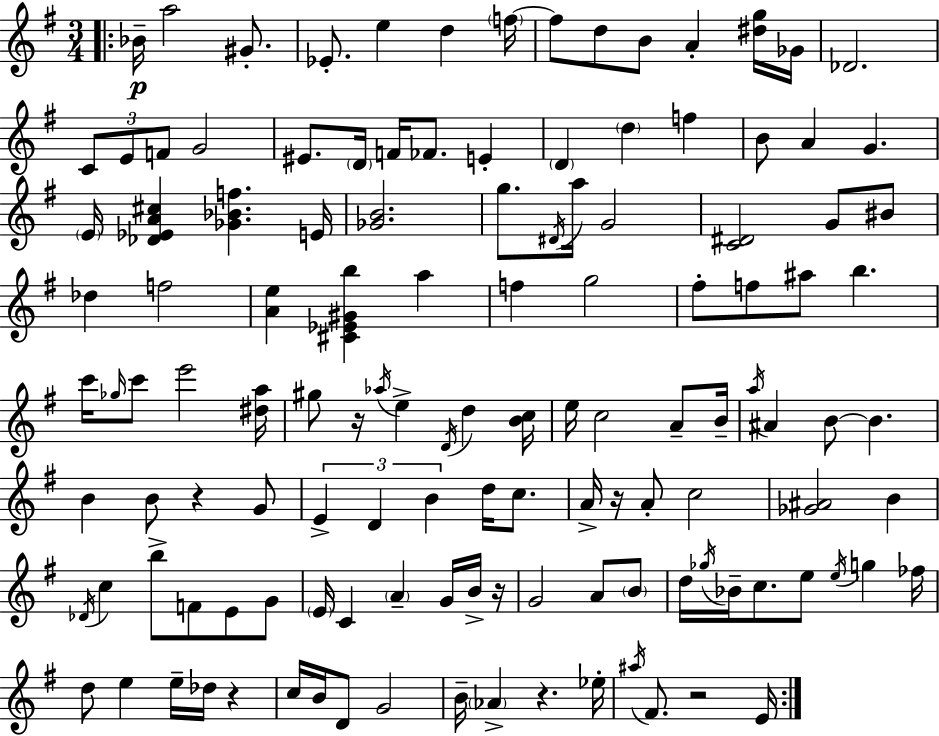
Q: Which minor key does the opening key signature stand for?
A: E minor